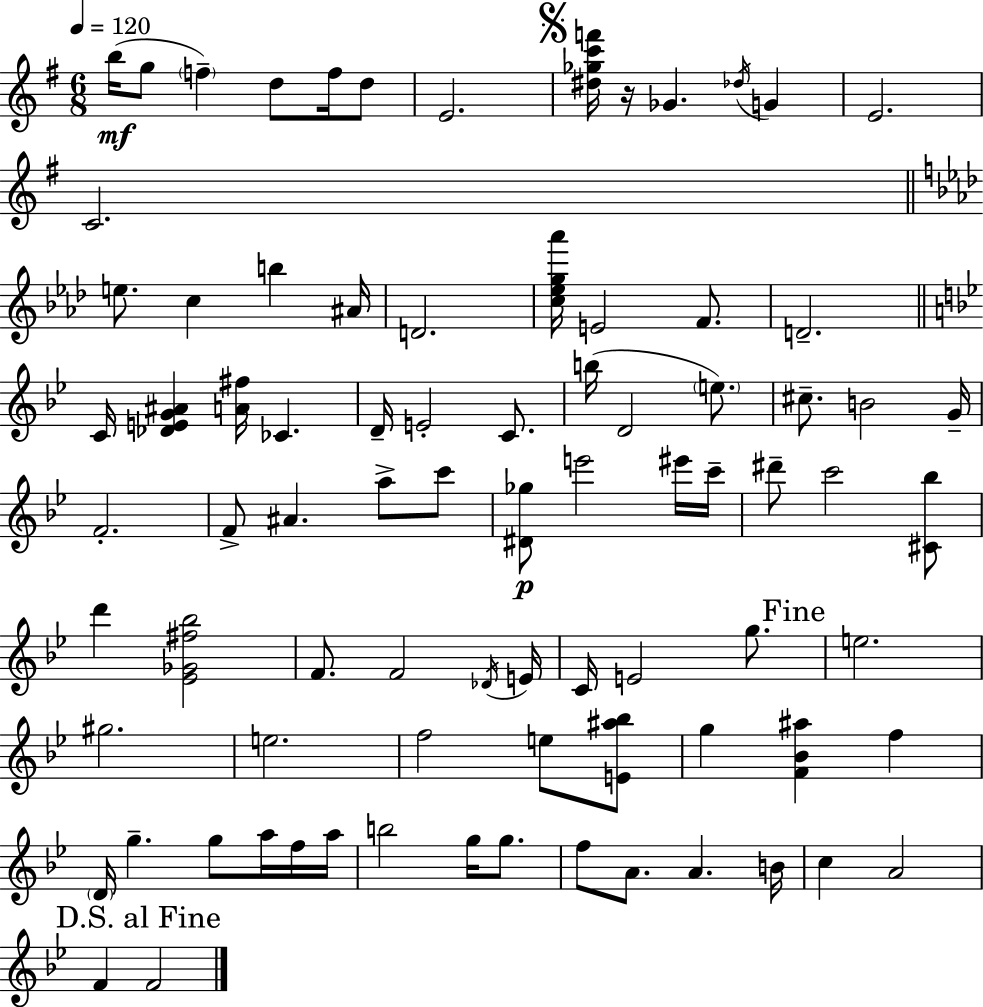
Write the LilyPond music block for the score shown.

{
  \clef treble
  \numericTimeSignature
  \time 6/8
  \key e \minor
  \tempo 4 = 120
  b''16(\mf g''8 \parenthesize f''4--) d''8 f''16 d''8 | e'2. | \mark \markup { \musicglyph "scripts.segno" } <dis'' ges'' c''' f'''>16 r16 ges'4. \acciaccatura { des''16 } g'4 | e'2. | \break c'2. | \bar "||" \break \key aes \major e''8. c''4 b''4 ais'16 | d'2. | <c'' ees'' g'' aes'''>16 e'2 f'8. | d'2.-- | \break \bar "||" \break \key bes \major c'16 <des' e' g' ais'>4 <a' fis''>16 ces'4. | d'16-- e'2-. c'8. | b''16( d'2 \parenthesize e''8.) | cis''8.-- b'2 g'16-- | \break f'2.-. | f'8-> ais'4. a''8-> c'''8 | <dis' ges''>8\p e'''2 eis'''16 c'''16-- | dis'''8-- c'''2 <cis' bes''>8 | \break d'''4 <ees' ges' fis'' bes''>2 | f'8. f'2 \acciaccatura { des'16 } e'16 | c'16 e'2 g''8. | \once \override Score.RehearsalMark.break-visibility = #begin-of-line-invisible \once \override Score.RehearsalMark.self-alignment-X = #RIGHT \mark "Fine" e''2. | \break gis''2. | e''2. | f''2 e''8 <e' ais'' bes''>8 | g''4 <f' bes' ais''>4 f''4 | \break \parenthesize d'16 g''4.-- g''8 a''16 f''16 a''16 | b''2 g''16 g''8. | f''8 a'8. a'4. b'16 | c''4 a'2 | \break f'4 f'2 | \once \override Score.RehearsalMark.break-visibility = #begin-of-line-invisible \once \override Score.RehearsalMark.self-alignment-X = #RIGHT \mark "D.S. al Fine" \bar "|."
}